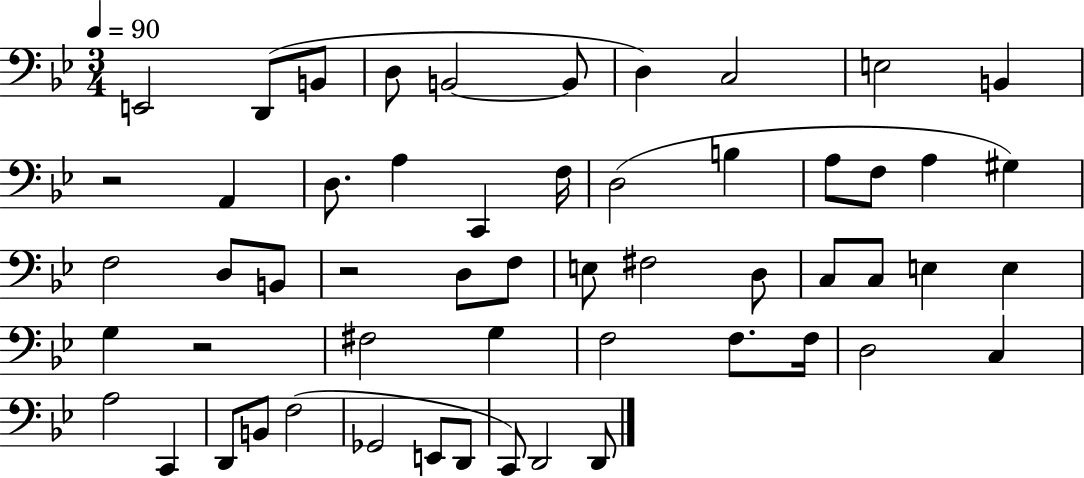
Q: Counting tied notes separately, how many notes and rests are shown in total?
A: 55